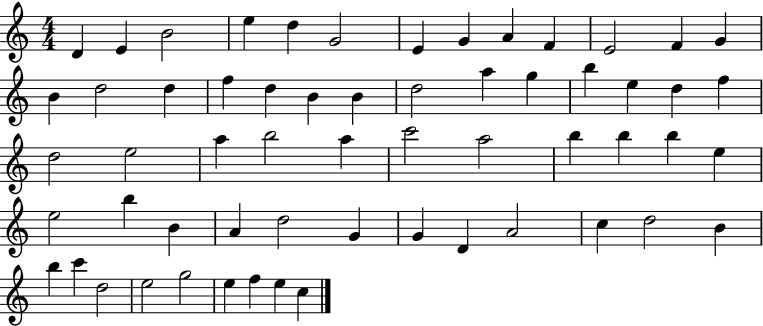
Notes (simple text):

D4/q E4/q B4/h E5/q D5/q G4/h E4/q G4/q A4/q F4/q E4/h F4/q G4/q B4/q D5/h D5/q F5/q D5/q B4/q B4/q D5/h A5/q G5/q B5/q E5/q D5/q F5/q D5/h E5/h A5/q B5/h A5/q C6/h A5/h B5/q B5/q B5/q E5/q E5/h B5/q B4/q A4/q D5/h G4/q G4/q D4/q A4/h C5/q D5/h B4/q B5/q C6/q D5/h E5/h G5/h E5/q F5/q E5/q C5/q